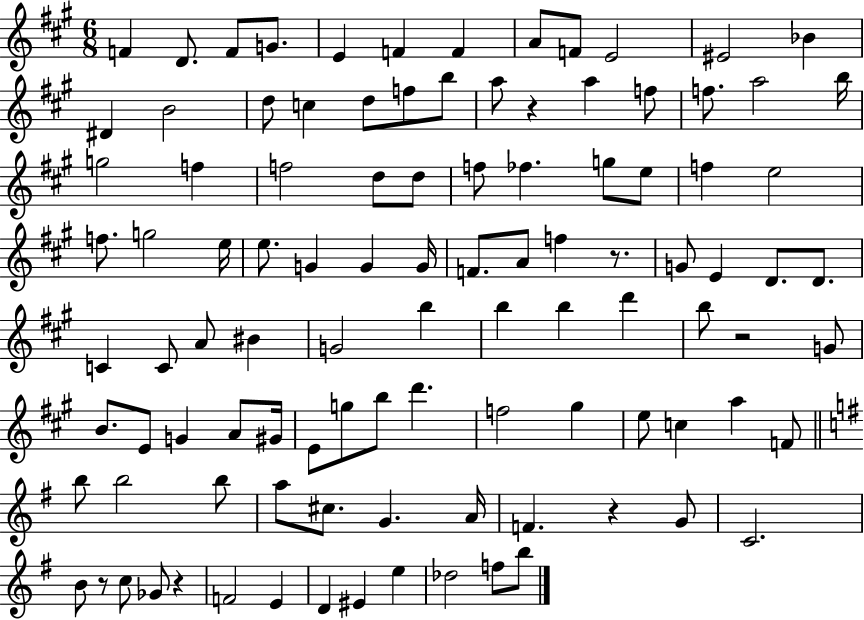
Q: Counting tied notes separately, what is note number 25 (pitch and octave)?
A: B5